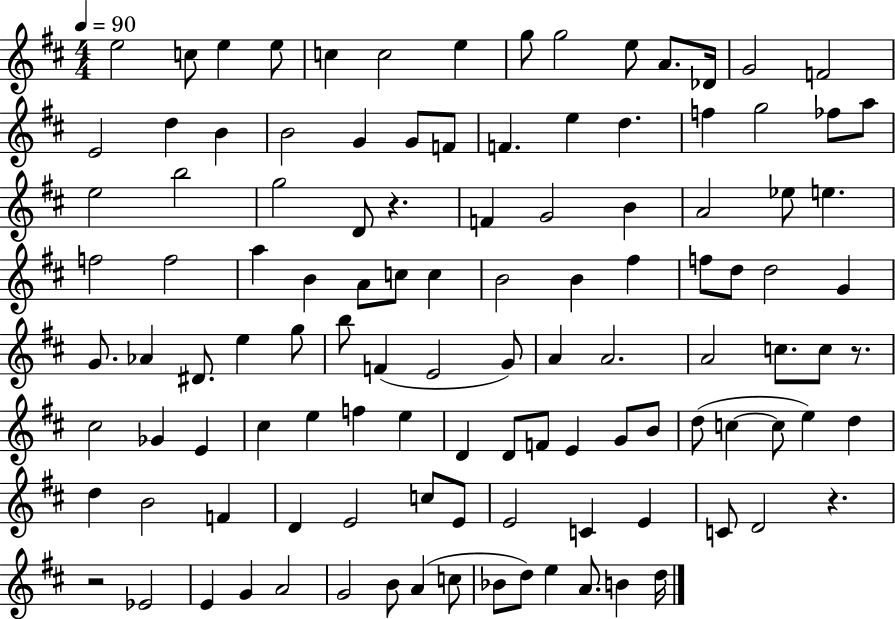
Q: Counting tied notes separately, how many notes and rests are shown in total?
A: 114